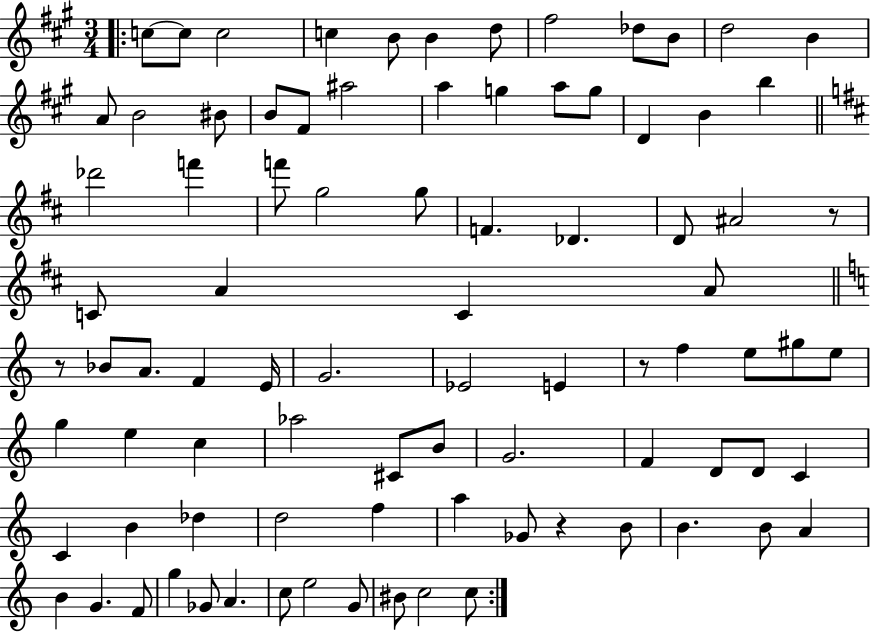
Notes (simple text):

C5/e C5/e C5/h C5/q B4/e B4/q D5/e F#5/h Db5/e B4/e D5/h B4/q A4/e B4/h B#4/e B4/e F#4/e A#5/h A5/q G5/q A5/e G5/e D4/q B4/q B5/q Db6/h F6/q F6/e G5/h G5/e F4/q. Db4/q. D4/e A#4/h R/e C4/e A4/q C4/q A4/e R/e Bb4/e A4/e. F4/q E4/s G4/h. Eb4/h E4/q R/e F5/q E5/e G#5/e E5/e G5/q E5/q C5/q Ab5/h C#4/e B4/e G4/h. F4/q D4/e D4/e C4/q C4/q B4/q Db5/q D5/h F5/q A5/q Gb4/e R/q B4/e B4/q. B4/e A4/q B4/q G4/q. F4/e G5/q Gb4/e A4/q. C5/e E5/h G4/e B#4/e C5/h C5/e